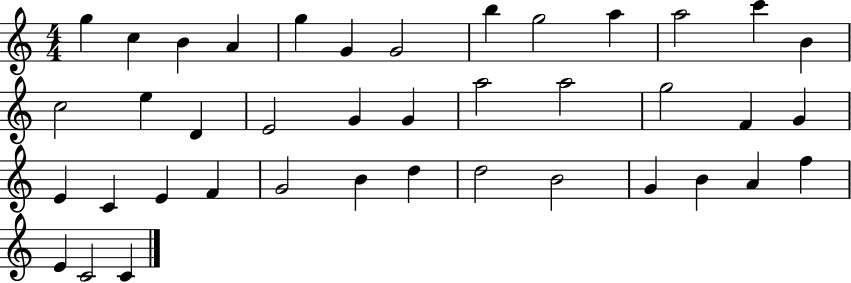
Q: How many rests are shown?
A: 0